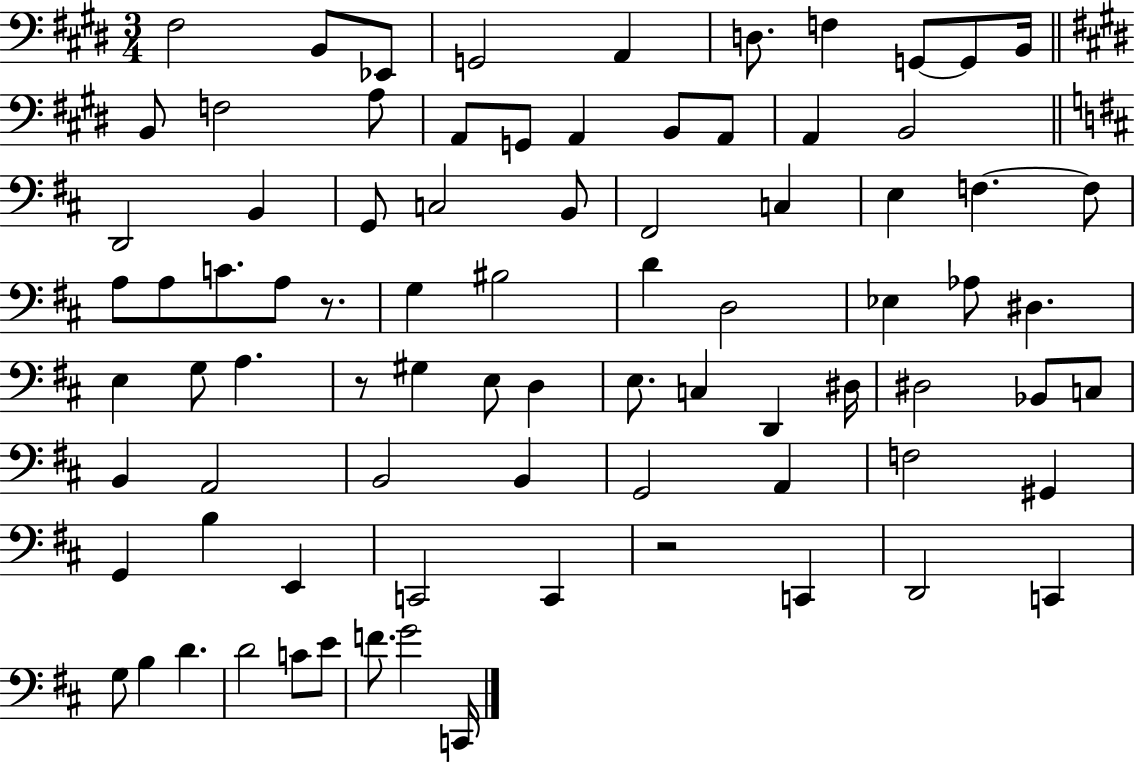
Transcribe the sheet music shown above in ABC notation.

X:1
T:
M:3/4
L:1/8
K:E clef=bass
F,4 B,, _E,, | =G,,4 A,,2 | =D,3/2 =F,2 =G,,- =G,, B,,/2 ||
K:E clef=bass
B,, =F,4 A, | A,, =G,, A,,2 B,, A,, | A,,2 B,,4 ||
K:D clef=bass
D,,4 B,,2 | G,, =C,4 B,, | F,,4 =C,2 | E,2 =F,3- =F, |
A, A, =C3/2 A, z3/2 | G,2 ^B,4 | D2 D,4 | _E,2 _A, ^D,3 |
E,2 G, A,3 | z ^G,2 E, D,2 | E,3/2 =C,2 D,,2 ^D,/2 | ^D,4 _B,, =C, |
B,,2 A,,4 | B,,4 B,,2 | G,,4 A,,2 | =F,4 ^G,,2 |
G,,2 B,2 E,,2 | =C,,4 =C,,2 | z4 =C,,2 | D,,4 =C,,2 |
G, B,2 D3 | D4 =C E | =F3/2 G4 =C,,/2 |]